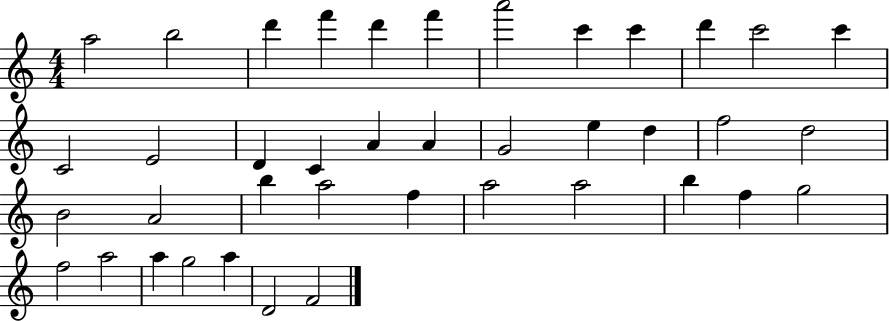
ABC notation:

X:1
T:
M:4/4
L:1/8
K:C
a4 b4 | d'2 f'2 d'2 f'2 | a'4 c'2 c'2 | d'2 c'4 c'2 |
C4 E4 | D2 C2 A2 A2 | G4 e2 d2 | f4 d4 |
B4 A4 | b2 a4 f2 | a4 a4 | b2 f2 g4 |
f4 a4 | a2 g4 a2 | D4 F4 |]